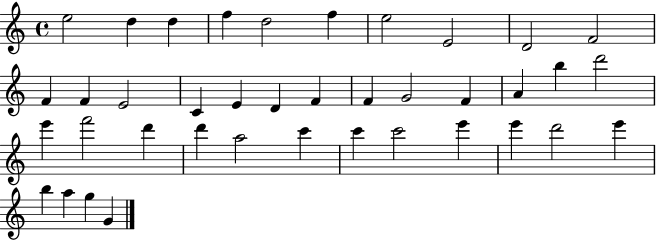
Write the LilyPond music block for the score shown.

{
  \clef treble
  \time 4/4
  \defaultTimeSignature
  \key c \major
  e''2 d''4 d''4 | f''4 d''2 f''4 | e''2 e'2 | d'2 f'2 | \break f'4 f'4 e'2 | c'4 e'4 d'4 f'4 | f'4 g'2 f'4 | a'4 b''4 d'''2 | \break e'''4 f'''2 d'''4 | d'''4 a''2 c'''4 | c'''4 c'''2 e'''4 | e'''4 d'''2 e'''4 | \break b''4 a''4 g''4 g'4 | \bar "|."
}